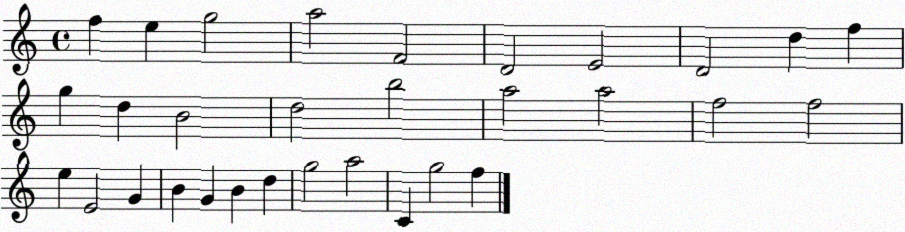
X:1
T:
M:C
L:1/8
K:C
f2 e2 g4 | a4 F4 | D4 E4 | D4 d2 f2 |
g2 d2 B4 | d4 b4 | a4 a4 | f4 f4 |
e2 E4 G2 | B2 G2 B2 d2 | g4 a4 | C2 g4 f2 |]